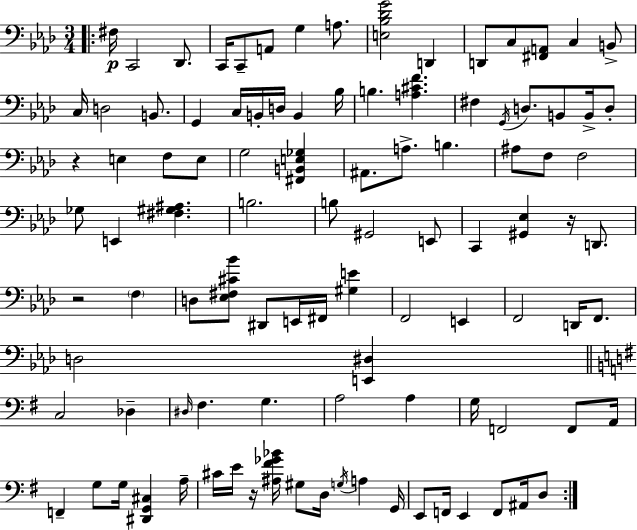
F#3/s C2/h Db2/e. C2/s C2/e A2/e G3/q A3/e. [E3,Bb3,Db4,G4]/h D2/q D2/e C3/e [F#2,A2]/e C3/q B2/e C3/s D3/h B2/e. G2/q C3/s B2/s D3/s B2/q Bb3/s B3/q. [A3,C#4,F4]/q. F#3/q {G2/s} D3/e. B2/e B2/s D3/e R/q E3/q F3/e E3/e G3/h [F#2,B2,E3,Gb3]/q A#2/e. A3/e. B3/q. A#3/e F3/e F3/h Gb3/e E2/q [F#3,G#3,A#3]/q. B3/h. B3/e G#2/h E2/e C2/q [G#2,Eb3]/q R/s D2/e. R/h F3/q D3/e [Eb3,F#3,C#4,Bb4]/e D#2/e E2/s F#2/s [G#3,E4]/q F2/h E2/q F2/h D2/s F2/e. D3/h [E2,D#3]/q C3/h Db3/q {D#3/s} F#3/q. G3/q. A3/h A3/q G3/s F2/h F2/e A2/s F2/q G3/e G3/s [D#2,G2,C#3]/q A3/s C#4/s E4/s R/s [A#3,F#4,Gb4,Bb4]/s G#3/e D3/s {G3/s} A3/q G2/s E2/e F2/s E2/q F2/e A#2/s D3/e